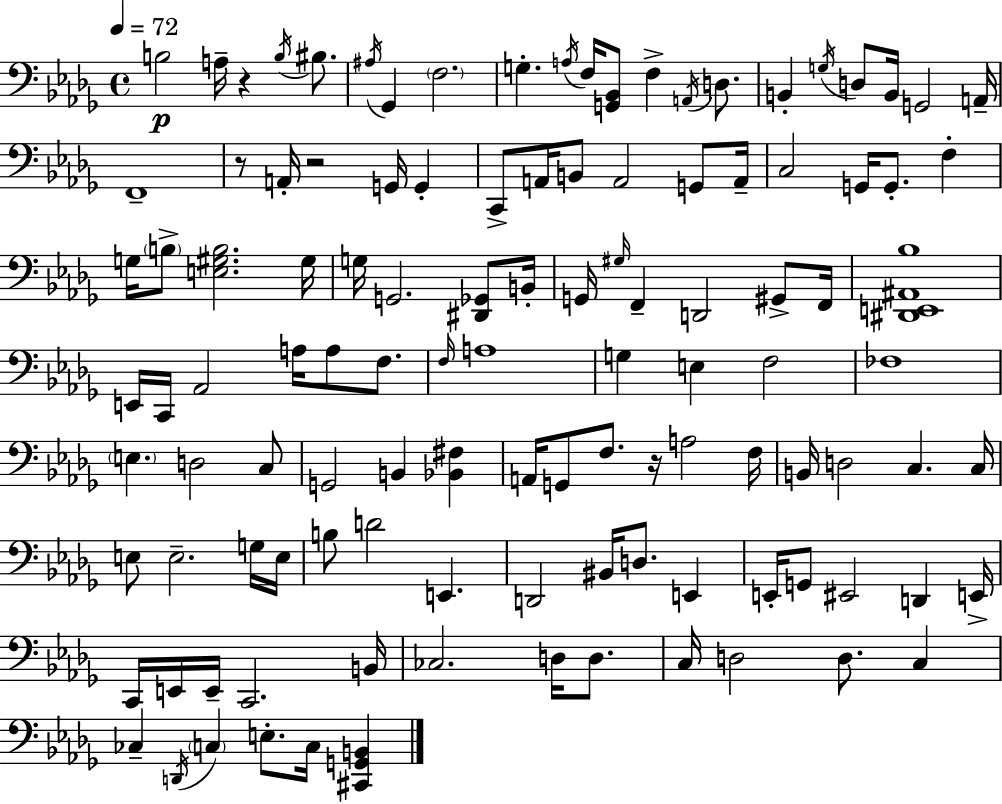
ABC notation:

X:1
T:
M:C
L:1/8
Q:1/4=72
K:Bbm clef=bass
!p!=B,4 !tenuto!=A,/2 z2 {/=B,/2} ^B,3/2 | {/^A,/2} G,,2 F,6 | .=G,3 {/=A,/2} F,/2 [=G,,B,,] !accent!F,2 {/=A,,/2} =D,3/2 | .=B,,2 {/=G,/2} =D, =B,,/2 =G,,4 !tenuto!=A,,/2 |
!tenuto!F,,8 | z .=A,,/2 z4 =G,,/2 .=G,,2 | !accent!C,, =A,,/2 =B,, =A,,4 =G,, !tenuto!=A,,/2 | C,4 =G,,/2 .=G,,3/2 .F,2 |
=G,/2 !accent!=B, [=E,^G,=B,]6 ^G,/2 | =G,/2 =G,,6 [^D,,_G,,] .=B,,/2 | =G,,/2 {^G,/2} !tenuto!F,,2 =D,,4 !accent!^G,, F,,/2 | [^D,,=E,,^A,,B,]8 |
=E,,/2 C,,/2 A,,4 =A,/2 =A, F,3/2 | {F,/2} =A,8 | =G,2 =E,2 F,4 | _F,8 |
=E,3 =D,4 C, | =G,,4 =B,,2 [_B,,^F,]2 | =A,,/2 =G,, F,3/2 z/2 =A,4 F,/2 | =B,,/2 =D,4 C,3 C,/2 |
=E, !tenuto!=E,6 =G,/2 =E,/2 | =B, =D4 =E,,3 | =D,,4 ^B,,/2 =D,3/2 =E,,2 | .=E,,/2 =G,, ^E,,4 =D,,2 !accent!=E,,/2 |
C,,/2 =E,,/2 !tenuto!=E,,/2 C,,6 =B,,/2 | _C,6 =D,/2 =D,3/2 | C,/2 =D,4 =D,3/2 C,2 | !tenuto!_C,2 {/=D,,/2} =C,2 .=E,3/2 =C,/2 [^C,,=G,,=B,,]2 |]